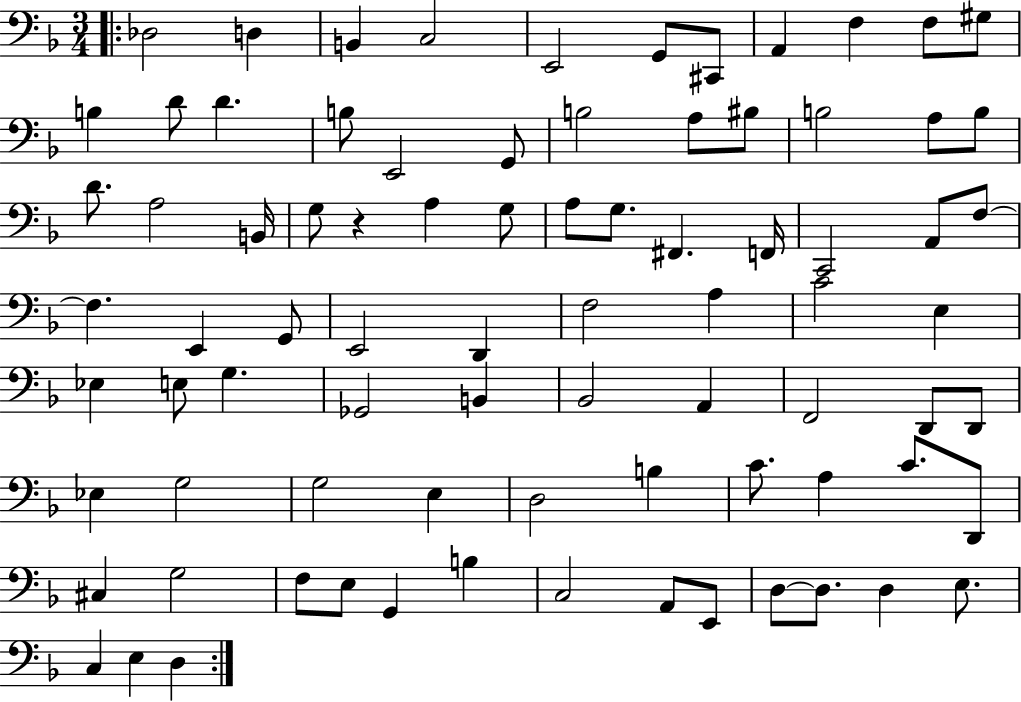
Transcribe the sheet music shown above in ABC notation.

X:1
T:
M:3/4
L:1/8
K:F clef=bass
|: _D,4 =D,2 | =B,,2 C,4 | E,,4 G,, ^C,, | A,,2 F,2 F, ^G, |
=B,2 D D3 | =B, E,,4 G,, | =B,4 A, ^B, | =B,4 A, =B, |
D3/2 A,4 =B,,/2 | G, z2 A,2 G, | A, G,3/2 ^F,,3 =F,,/2 | C,,4 A,, F,- |
F,3 E,,2 G,, | E,,4 D,,2 | F,4 A,2 | C4 E,2 |
_E,2 =E, G,3 | _G,,4 =B,,2 | B,,4 A,,2 | F,,4 D,, D,, |
_E,2 G,4 | G,4 E,2 | D,4 =B,2 | C3/2 A,2 C3/2 D,, |
^C,2 G,4 | F, E, G,,2 =B,2 | C,4 A,, E,, | D,- D,3/2 D,2 E,3/2 |
C,2 E,2 D,2 :|